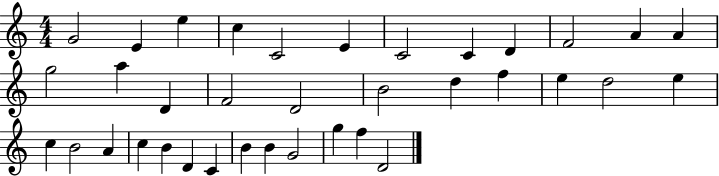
G4/h E4/q E5/q C5/q C4/h E4/q C4/h C4/q D4/q F4/h A4/q A4/q G5/h A5/q D4/q F4/h D4/h B4/h D5/q F5/q E5/q D5/h E5/q C5/q B4/h A4/q C5/q B4/q D4/q C4/q B4/q B4/q G4/h G5/q F5/q D4/h